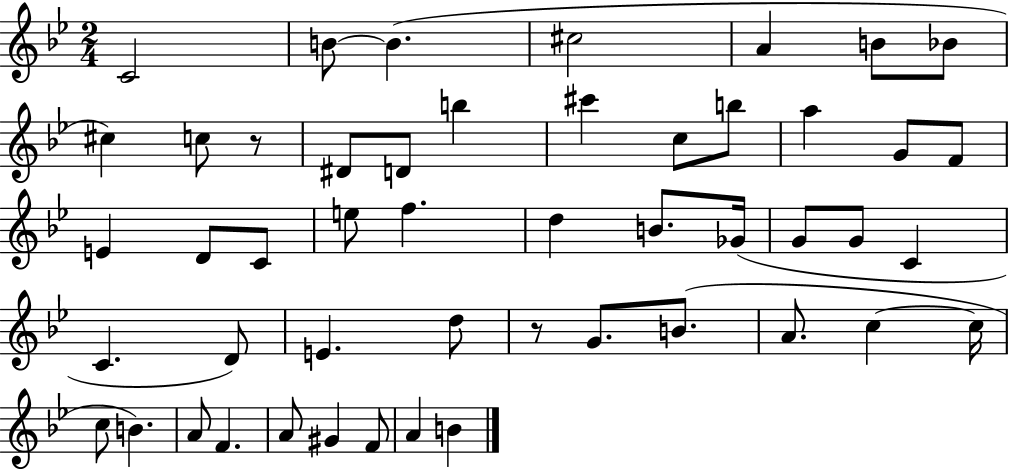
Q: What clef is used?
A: treble